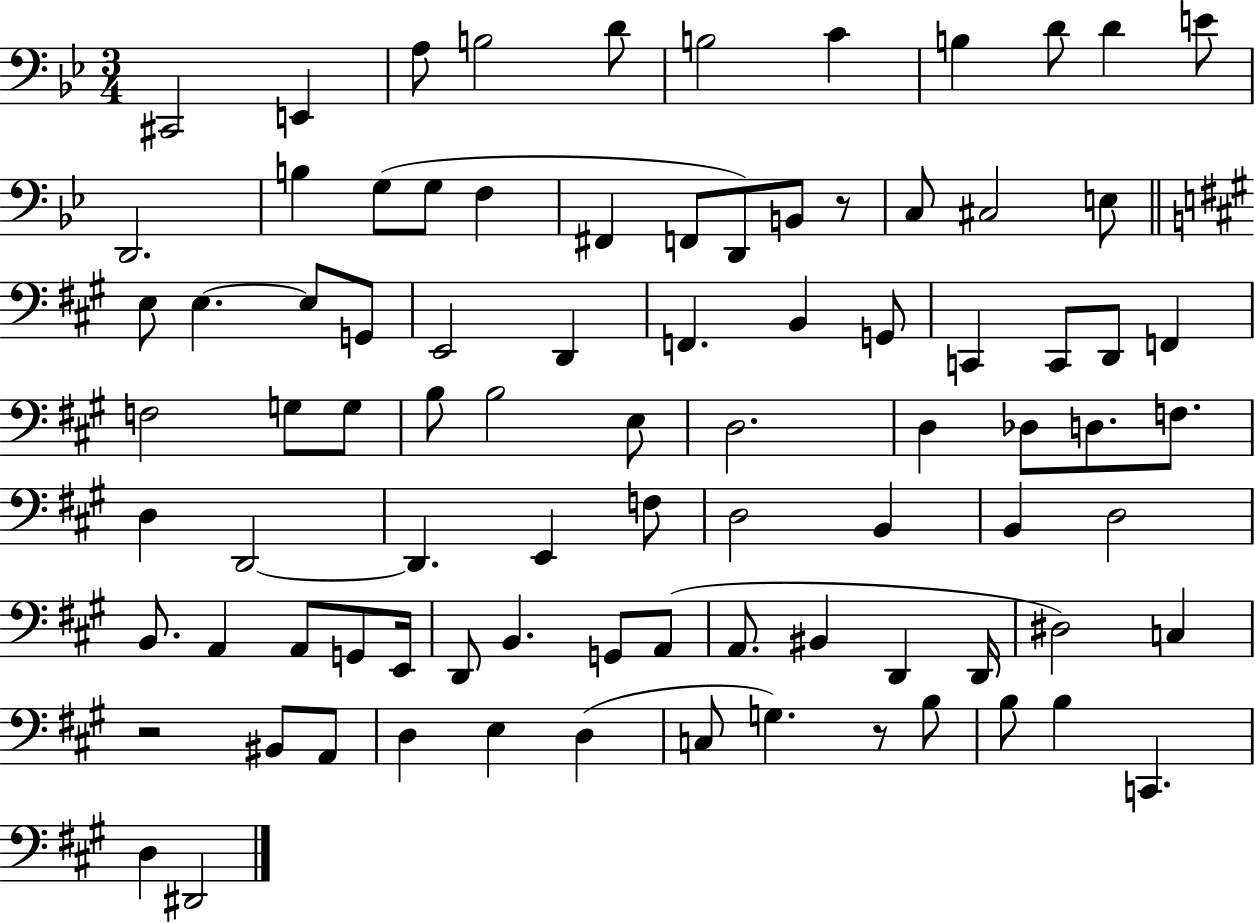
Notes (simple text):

C#2/h E2/q A3/e B3/h D4/e B3/h C4/q B3/q D4/e D4/q E4/e D2/h. B3/q G3/e G3/e F3/q F#2/q F2/e D2/e B2/e R/e C3/e C#3/h E3/e E3/e E3/q. E3/e G2/e E2/h D2/q F2/q. B2/q G2/e C2/q C2/e D2/e F2/q F3/h G3/e G3/e B3/e B3/h E3/e D3/h. D3/q Db3/e D3/e. F3/e. D3/q D2/h D2/q. E2/q F3/e D3/h B2/q B2/q D3/h B2/e. A2/q A2/e G2/e E2/s D2/e B2/q. G2/e A2/e A2/e. B#2/q D2/q D2/s D#3/h C3/q R/h B#2/e A2/e D3/q E3/q D3/q C3/e G3/q. R/e B3/e B3/e B3/q C2/q. D3/q D#2/h